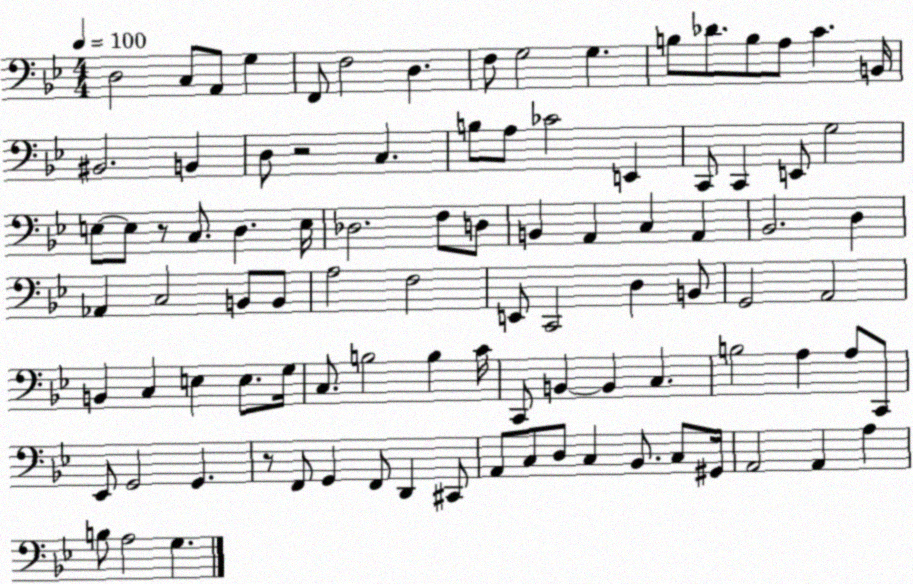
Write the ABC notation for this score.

X:1
T:
M:4/4
L:1/8
Q:1/4=100
K:Bb clef=bass
D,4 C, A,, G,2 | F,, F,4 D,3 | F, G,4 G,3 | =B, _D3/2 =B, A, C3 =B,,/2 |
^B,,6 =B,,2 | D, z4 C,3 | =B, A, _C4 =E,,2 | C,, C,,2 =E,, G,4 |
=E,- =E, z C,3/2 D,3 =E,/2 | _D,6 F, =D, | =B,,2 A,,2 C,2 A,,2 | B,,6 D,2 |
_A,,2 C,4 =B,, =B,, | A,4 F,4 | =E,, C,,4 D,2 =B,, | G,,4 A,,4 |
=B,,2 C,2 =E,2 =E,3/2 G,/2 | C,3/2 =B,4 =B,2 C/2 | C,, =B,,2- =B,,2 C,3 | =B,4 A,2 A, C,, |
E,, G,,4 G,,3 | z F,, G,,2 F,, D,,2 ^C,, | A,, C, D, C,2 B,,3/2 C, ^G,,/2 | A,,4 A,,2 A,2 |
=B, A,4 G,3 |]